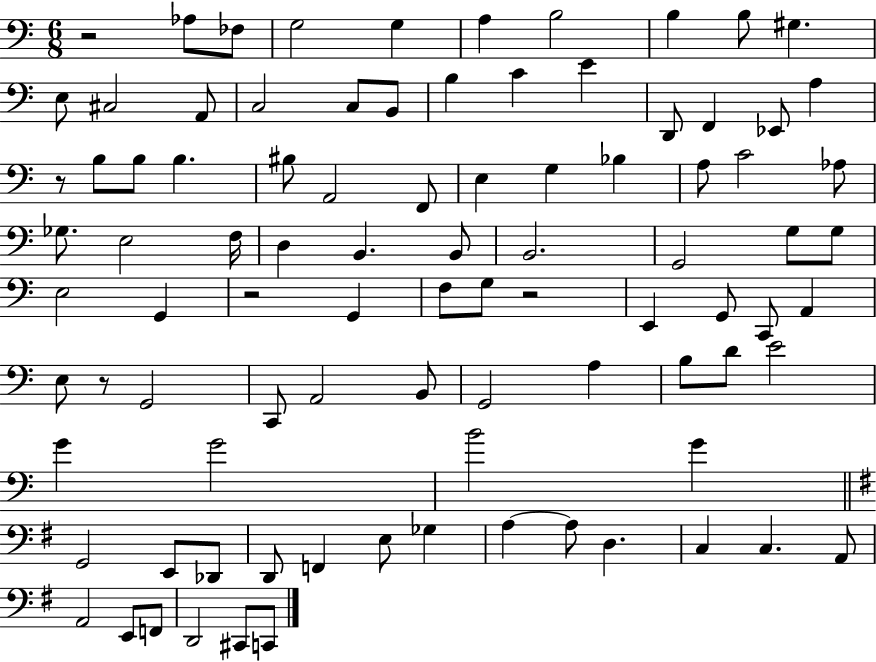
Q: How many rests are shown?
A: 5